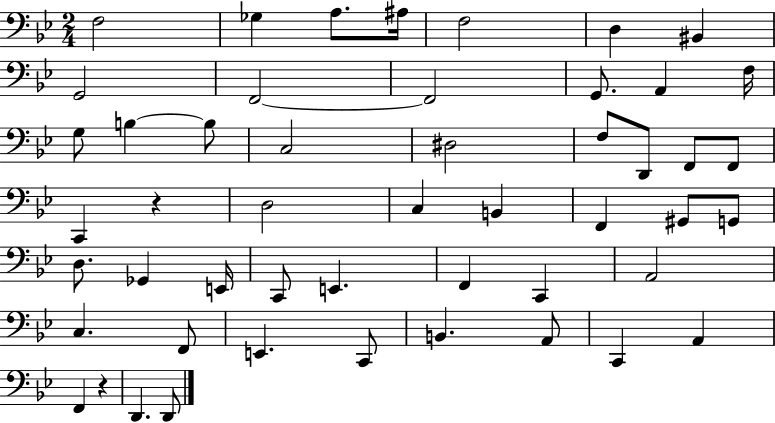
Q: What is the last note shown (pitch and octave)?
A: D2